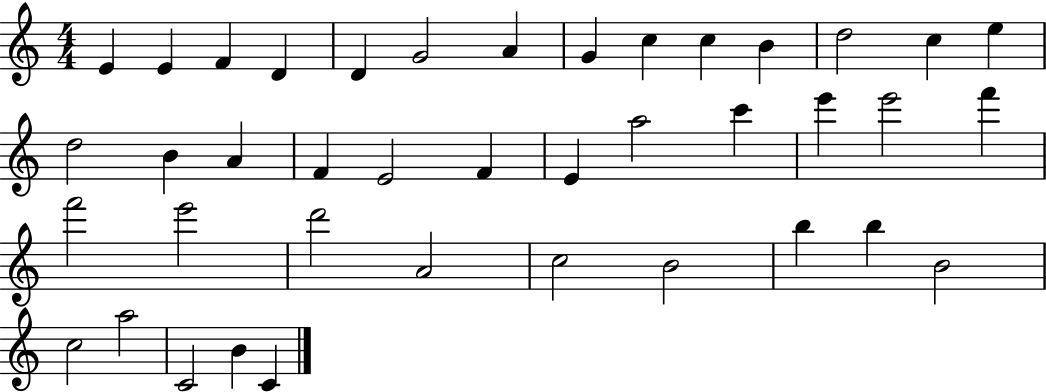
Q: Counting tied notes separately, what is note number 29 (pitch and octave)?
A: D6